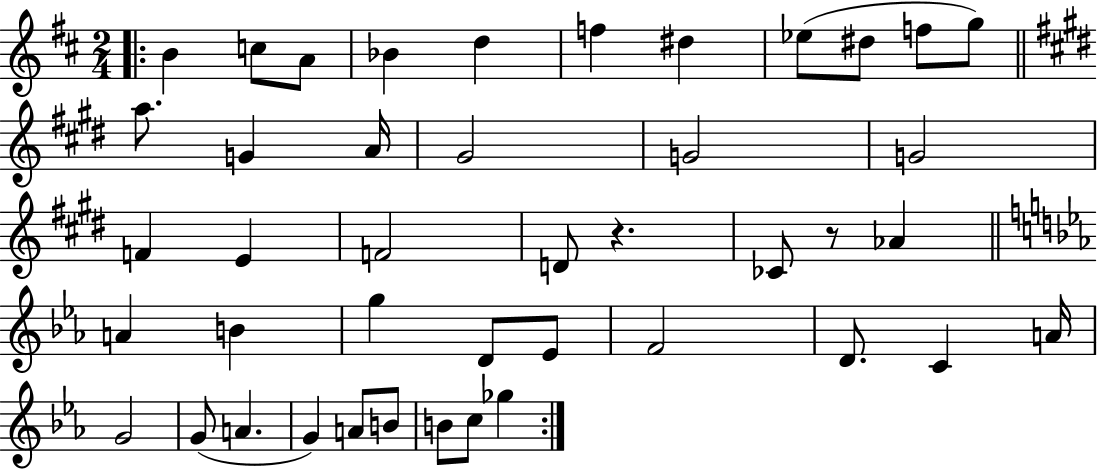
X:1
T:
M:2/4
L:1/8
K:D
|: B2 =c A | _B2 d2 | =f2 ^d2 | (_e ^d =f g) ||
K:E
a3/2 =G2 A/2 | G4 | =G4 | =G4 |
=F2 E2 | =F4 | =D z3 | _C z _A2 ||
K:Eb
=A2 =B2 | g2 D E | F4 | D3/2 C2 =A/2 |
G4 | (G =A3 | G2) =A =B | =B c _g2 :|